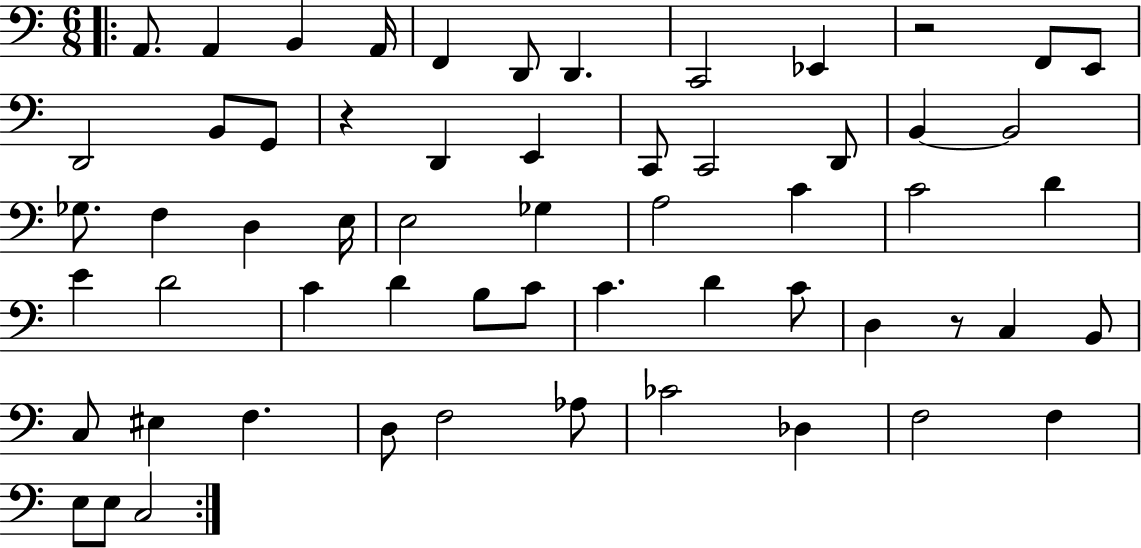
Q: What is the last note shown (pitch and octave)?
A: C3